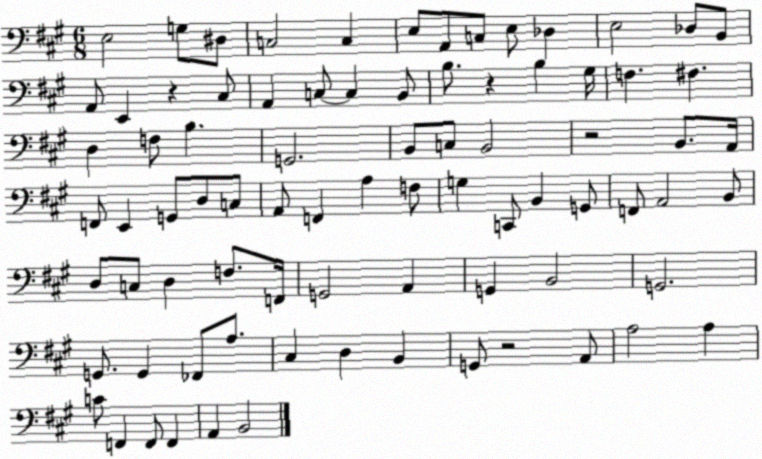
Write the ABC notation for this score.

X:1
T:
M:6/8
L:1/8
K:A clef=bass
E,4 =G, ^D, | =C,4 =C,2 | E, A,, =C, E, _D,2 | E,4 _D, B,, |
A,, E,,2 z2 C, | A,,2 =C,- =C,2 B,, | B,3/2 z2 B,2 G,/2 | =F,3 ^F,3 |
D,2 =F, B,3 | =G,,6 | B,, =C, B,,4 | z4 B,,3/2 A,,/2 |
=F,, E,,2 =G,, D, =C, | A,, =F,,2 A,2 =F, | =G,2 =C,, B,,2 =G,, | =F,, A,,4 B,, |
D, =C, D,2 =F,3/2 =F,,/2 | =G,,4 A,,2 | =G,,2 B,,4 | =G,,6 |
=G,,3/2 =G,,2 _F,, A,3/2 | C,2 D,2 B,,2 | =G,, z4 A,, | A,4 A,2 |
=C =F,,2 =F,, =F,,2 | A,,2 B,,4 |]